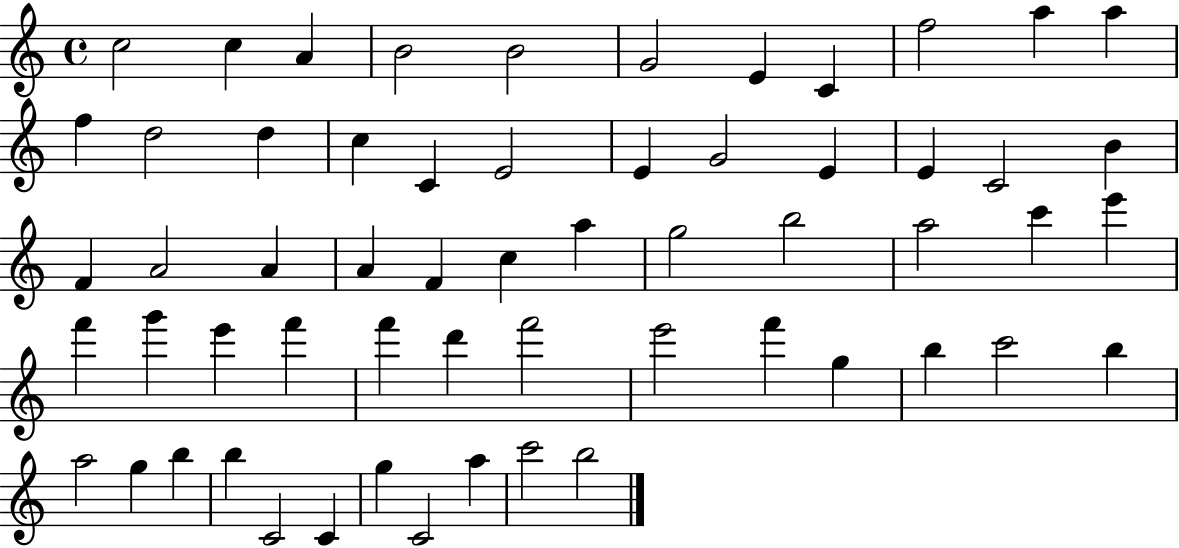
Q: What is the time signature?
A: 4/4